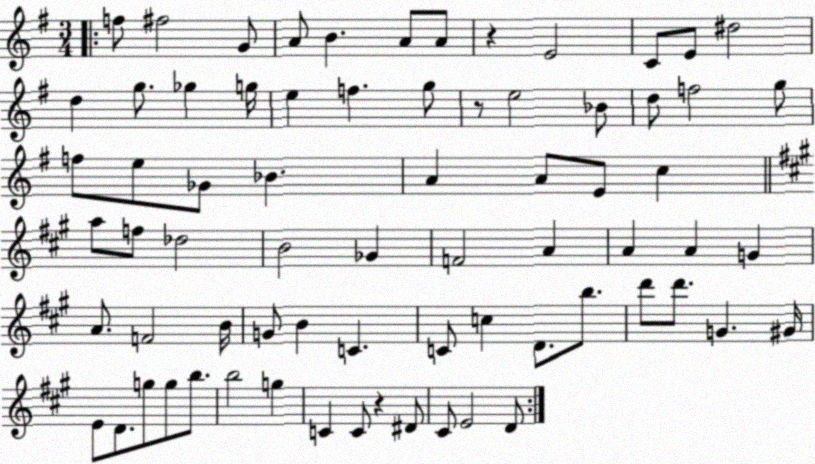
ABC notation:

X:1
T:
M:3/4
L:1/8
K:G
|: =f ^f4 G | A B3 A A | z2 E4 | C E ^d4 |
d2 g3/2 _g2 =g/2 | e2 =f3 g | z e4 _B | d =f4 g |
=f e _G _B3 | A2 A E c2 ||
K:A
a =f _d4 | B4 _G2 | =F4 A2 | A2 A2 =G2 |
A3/2 =F4 B/2 | =G B2 =C3 | =C =c2 D3/2 b3/2 | d' d'3/2 =G3 ^G/2 |
E D3/2 =g =g b3/2 | b4 =g2 | =C2 =C z2 ^D | C E4 D :|